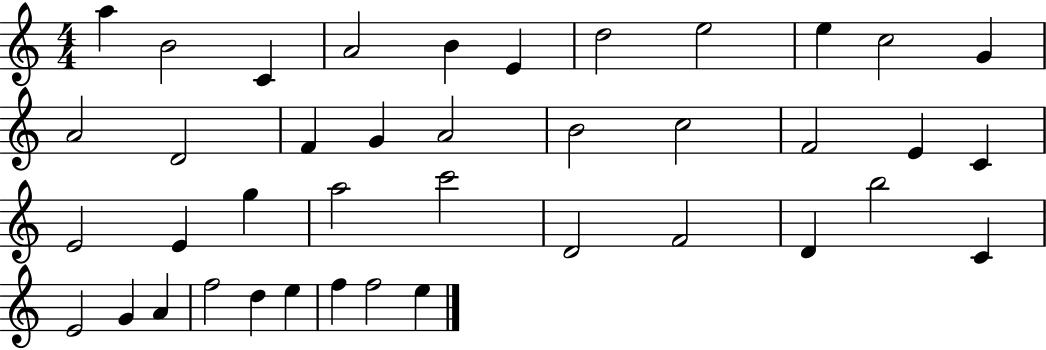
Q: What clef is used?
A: treble